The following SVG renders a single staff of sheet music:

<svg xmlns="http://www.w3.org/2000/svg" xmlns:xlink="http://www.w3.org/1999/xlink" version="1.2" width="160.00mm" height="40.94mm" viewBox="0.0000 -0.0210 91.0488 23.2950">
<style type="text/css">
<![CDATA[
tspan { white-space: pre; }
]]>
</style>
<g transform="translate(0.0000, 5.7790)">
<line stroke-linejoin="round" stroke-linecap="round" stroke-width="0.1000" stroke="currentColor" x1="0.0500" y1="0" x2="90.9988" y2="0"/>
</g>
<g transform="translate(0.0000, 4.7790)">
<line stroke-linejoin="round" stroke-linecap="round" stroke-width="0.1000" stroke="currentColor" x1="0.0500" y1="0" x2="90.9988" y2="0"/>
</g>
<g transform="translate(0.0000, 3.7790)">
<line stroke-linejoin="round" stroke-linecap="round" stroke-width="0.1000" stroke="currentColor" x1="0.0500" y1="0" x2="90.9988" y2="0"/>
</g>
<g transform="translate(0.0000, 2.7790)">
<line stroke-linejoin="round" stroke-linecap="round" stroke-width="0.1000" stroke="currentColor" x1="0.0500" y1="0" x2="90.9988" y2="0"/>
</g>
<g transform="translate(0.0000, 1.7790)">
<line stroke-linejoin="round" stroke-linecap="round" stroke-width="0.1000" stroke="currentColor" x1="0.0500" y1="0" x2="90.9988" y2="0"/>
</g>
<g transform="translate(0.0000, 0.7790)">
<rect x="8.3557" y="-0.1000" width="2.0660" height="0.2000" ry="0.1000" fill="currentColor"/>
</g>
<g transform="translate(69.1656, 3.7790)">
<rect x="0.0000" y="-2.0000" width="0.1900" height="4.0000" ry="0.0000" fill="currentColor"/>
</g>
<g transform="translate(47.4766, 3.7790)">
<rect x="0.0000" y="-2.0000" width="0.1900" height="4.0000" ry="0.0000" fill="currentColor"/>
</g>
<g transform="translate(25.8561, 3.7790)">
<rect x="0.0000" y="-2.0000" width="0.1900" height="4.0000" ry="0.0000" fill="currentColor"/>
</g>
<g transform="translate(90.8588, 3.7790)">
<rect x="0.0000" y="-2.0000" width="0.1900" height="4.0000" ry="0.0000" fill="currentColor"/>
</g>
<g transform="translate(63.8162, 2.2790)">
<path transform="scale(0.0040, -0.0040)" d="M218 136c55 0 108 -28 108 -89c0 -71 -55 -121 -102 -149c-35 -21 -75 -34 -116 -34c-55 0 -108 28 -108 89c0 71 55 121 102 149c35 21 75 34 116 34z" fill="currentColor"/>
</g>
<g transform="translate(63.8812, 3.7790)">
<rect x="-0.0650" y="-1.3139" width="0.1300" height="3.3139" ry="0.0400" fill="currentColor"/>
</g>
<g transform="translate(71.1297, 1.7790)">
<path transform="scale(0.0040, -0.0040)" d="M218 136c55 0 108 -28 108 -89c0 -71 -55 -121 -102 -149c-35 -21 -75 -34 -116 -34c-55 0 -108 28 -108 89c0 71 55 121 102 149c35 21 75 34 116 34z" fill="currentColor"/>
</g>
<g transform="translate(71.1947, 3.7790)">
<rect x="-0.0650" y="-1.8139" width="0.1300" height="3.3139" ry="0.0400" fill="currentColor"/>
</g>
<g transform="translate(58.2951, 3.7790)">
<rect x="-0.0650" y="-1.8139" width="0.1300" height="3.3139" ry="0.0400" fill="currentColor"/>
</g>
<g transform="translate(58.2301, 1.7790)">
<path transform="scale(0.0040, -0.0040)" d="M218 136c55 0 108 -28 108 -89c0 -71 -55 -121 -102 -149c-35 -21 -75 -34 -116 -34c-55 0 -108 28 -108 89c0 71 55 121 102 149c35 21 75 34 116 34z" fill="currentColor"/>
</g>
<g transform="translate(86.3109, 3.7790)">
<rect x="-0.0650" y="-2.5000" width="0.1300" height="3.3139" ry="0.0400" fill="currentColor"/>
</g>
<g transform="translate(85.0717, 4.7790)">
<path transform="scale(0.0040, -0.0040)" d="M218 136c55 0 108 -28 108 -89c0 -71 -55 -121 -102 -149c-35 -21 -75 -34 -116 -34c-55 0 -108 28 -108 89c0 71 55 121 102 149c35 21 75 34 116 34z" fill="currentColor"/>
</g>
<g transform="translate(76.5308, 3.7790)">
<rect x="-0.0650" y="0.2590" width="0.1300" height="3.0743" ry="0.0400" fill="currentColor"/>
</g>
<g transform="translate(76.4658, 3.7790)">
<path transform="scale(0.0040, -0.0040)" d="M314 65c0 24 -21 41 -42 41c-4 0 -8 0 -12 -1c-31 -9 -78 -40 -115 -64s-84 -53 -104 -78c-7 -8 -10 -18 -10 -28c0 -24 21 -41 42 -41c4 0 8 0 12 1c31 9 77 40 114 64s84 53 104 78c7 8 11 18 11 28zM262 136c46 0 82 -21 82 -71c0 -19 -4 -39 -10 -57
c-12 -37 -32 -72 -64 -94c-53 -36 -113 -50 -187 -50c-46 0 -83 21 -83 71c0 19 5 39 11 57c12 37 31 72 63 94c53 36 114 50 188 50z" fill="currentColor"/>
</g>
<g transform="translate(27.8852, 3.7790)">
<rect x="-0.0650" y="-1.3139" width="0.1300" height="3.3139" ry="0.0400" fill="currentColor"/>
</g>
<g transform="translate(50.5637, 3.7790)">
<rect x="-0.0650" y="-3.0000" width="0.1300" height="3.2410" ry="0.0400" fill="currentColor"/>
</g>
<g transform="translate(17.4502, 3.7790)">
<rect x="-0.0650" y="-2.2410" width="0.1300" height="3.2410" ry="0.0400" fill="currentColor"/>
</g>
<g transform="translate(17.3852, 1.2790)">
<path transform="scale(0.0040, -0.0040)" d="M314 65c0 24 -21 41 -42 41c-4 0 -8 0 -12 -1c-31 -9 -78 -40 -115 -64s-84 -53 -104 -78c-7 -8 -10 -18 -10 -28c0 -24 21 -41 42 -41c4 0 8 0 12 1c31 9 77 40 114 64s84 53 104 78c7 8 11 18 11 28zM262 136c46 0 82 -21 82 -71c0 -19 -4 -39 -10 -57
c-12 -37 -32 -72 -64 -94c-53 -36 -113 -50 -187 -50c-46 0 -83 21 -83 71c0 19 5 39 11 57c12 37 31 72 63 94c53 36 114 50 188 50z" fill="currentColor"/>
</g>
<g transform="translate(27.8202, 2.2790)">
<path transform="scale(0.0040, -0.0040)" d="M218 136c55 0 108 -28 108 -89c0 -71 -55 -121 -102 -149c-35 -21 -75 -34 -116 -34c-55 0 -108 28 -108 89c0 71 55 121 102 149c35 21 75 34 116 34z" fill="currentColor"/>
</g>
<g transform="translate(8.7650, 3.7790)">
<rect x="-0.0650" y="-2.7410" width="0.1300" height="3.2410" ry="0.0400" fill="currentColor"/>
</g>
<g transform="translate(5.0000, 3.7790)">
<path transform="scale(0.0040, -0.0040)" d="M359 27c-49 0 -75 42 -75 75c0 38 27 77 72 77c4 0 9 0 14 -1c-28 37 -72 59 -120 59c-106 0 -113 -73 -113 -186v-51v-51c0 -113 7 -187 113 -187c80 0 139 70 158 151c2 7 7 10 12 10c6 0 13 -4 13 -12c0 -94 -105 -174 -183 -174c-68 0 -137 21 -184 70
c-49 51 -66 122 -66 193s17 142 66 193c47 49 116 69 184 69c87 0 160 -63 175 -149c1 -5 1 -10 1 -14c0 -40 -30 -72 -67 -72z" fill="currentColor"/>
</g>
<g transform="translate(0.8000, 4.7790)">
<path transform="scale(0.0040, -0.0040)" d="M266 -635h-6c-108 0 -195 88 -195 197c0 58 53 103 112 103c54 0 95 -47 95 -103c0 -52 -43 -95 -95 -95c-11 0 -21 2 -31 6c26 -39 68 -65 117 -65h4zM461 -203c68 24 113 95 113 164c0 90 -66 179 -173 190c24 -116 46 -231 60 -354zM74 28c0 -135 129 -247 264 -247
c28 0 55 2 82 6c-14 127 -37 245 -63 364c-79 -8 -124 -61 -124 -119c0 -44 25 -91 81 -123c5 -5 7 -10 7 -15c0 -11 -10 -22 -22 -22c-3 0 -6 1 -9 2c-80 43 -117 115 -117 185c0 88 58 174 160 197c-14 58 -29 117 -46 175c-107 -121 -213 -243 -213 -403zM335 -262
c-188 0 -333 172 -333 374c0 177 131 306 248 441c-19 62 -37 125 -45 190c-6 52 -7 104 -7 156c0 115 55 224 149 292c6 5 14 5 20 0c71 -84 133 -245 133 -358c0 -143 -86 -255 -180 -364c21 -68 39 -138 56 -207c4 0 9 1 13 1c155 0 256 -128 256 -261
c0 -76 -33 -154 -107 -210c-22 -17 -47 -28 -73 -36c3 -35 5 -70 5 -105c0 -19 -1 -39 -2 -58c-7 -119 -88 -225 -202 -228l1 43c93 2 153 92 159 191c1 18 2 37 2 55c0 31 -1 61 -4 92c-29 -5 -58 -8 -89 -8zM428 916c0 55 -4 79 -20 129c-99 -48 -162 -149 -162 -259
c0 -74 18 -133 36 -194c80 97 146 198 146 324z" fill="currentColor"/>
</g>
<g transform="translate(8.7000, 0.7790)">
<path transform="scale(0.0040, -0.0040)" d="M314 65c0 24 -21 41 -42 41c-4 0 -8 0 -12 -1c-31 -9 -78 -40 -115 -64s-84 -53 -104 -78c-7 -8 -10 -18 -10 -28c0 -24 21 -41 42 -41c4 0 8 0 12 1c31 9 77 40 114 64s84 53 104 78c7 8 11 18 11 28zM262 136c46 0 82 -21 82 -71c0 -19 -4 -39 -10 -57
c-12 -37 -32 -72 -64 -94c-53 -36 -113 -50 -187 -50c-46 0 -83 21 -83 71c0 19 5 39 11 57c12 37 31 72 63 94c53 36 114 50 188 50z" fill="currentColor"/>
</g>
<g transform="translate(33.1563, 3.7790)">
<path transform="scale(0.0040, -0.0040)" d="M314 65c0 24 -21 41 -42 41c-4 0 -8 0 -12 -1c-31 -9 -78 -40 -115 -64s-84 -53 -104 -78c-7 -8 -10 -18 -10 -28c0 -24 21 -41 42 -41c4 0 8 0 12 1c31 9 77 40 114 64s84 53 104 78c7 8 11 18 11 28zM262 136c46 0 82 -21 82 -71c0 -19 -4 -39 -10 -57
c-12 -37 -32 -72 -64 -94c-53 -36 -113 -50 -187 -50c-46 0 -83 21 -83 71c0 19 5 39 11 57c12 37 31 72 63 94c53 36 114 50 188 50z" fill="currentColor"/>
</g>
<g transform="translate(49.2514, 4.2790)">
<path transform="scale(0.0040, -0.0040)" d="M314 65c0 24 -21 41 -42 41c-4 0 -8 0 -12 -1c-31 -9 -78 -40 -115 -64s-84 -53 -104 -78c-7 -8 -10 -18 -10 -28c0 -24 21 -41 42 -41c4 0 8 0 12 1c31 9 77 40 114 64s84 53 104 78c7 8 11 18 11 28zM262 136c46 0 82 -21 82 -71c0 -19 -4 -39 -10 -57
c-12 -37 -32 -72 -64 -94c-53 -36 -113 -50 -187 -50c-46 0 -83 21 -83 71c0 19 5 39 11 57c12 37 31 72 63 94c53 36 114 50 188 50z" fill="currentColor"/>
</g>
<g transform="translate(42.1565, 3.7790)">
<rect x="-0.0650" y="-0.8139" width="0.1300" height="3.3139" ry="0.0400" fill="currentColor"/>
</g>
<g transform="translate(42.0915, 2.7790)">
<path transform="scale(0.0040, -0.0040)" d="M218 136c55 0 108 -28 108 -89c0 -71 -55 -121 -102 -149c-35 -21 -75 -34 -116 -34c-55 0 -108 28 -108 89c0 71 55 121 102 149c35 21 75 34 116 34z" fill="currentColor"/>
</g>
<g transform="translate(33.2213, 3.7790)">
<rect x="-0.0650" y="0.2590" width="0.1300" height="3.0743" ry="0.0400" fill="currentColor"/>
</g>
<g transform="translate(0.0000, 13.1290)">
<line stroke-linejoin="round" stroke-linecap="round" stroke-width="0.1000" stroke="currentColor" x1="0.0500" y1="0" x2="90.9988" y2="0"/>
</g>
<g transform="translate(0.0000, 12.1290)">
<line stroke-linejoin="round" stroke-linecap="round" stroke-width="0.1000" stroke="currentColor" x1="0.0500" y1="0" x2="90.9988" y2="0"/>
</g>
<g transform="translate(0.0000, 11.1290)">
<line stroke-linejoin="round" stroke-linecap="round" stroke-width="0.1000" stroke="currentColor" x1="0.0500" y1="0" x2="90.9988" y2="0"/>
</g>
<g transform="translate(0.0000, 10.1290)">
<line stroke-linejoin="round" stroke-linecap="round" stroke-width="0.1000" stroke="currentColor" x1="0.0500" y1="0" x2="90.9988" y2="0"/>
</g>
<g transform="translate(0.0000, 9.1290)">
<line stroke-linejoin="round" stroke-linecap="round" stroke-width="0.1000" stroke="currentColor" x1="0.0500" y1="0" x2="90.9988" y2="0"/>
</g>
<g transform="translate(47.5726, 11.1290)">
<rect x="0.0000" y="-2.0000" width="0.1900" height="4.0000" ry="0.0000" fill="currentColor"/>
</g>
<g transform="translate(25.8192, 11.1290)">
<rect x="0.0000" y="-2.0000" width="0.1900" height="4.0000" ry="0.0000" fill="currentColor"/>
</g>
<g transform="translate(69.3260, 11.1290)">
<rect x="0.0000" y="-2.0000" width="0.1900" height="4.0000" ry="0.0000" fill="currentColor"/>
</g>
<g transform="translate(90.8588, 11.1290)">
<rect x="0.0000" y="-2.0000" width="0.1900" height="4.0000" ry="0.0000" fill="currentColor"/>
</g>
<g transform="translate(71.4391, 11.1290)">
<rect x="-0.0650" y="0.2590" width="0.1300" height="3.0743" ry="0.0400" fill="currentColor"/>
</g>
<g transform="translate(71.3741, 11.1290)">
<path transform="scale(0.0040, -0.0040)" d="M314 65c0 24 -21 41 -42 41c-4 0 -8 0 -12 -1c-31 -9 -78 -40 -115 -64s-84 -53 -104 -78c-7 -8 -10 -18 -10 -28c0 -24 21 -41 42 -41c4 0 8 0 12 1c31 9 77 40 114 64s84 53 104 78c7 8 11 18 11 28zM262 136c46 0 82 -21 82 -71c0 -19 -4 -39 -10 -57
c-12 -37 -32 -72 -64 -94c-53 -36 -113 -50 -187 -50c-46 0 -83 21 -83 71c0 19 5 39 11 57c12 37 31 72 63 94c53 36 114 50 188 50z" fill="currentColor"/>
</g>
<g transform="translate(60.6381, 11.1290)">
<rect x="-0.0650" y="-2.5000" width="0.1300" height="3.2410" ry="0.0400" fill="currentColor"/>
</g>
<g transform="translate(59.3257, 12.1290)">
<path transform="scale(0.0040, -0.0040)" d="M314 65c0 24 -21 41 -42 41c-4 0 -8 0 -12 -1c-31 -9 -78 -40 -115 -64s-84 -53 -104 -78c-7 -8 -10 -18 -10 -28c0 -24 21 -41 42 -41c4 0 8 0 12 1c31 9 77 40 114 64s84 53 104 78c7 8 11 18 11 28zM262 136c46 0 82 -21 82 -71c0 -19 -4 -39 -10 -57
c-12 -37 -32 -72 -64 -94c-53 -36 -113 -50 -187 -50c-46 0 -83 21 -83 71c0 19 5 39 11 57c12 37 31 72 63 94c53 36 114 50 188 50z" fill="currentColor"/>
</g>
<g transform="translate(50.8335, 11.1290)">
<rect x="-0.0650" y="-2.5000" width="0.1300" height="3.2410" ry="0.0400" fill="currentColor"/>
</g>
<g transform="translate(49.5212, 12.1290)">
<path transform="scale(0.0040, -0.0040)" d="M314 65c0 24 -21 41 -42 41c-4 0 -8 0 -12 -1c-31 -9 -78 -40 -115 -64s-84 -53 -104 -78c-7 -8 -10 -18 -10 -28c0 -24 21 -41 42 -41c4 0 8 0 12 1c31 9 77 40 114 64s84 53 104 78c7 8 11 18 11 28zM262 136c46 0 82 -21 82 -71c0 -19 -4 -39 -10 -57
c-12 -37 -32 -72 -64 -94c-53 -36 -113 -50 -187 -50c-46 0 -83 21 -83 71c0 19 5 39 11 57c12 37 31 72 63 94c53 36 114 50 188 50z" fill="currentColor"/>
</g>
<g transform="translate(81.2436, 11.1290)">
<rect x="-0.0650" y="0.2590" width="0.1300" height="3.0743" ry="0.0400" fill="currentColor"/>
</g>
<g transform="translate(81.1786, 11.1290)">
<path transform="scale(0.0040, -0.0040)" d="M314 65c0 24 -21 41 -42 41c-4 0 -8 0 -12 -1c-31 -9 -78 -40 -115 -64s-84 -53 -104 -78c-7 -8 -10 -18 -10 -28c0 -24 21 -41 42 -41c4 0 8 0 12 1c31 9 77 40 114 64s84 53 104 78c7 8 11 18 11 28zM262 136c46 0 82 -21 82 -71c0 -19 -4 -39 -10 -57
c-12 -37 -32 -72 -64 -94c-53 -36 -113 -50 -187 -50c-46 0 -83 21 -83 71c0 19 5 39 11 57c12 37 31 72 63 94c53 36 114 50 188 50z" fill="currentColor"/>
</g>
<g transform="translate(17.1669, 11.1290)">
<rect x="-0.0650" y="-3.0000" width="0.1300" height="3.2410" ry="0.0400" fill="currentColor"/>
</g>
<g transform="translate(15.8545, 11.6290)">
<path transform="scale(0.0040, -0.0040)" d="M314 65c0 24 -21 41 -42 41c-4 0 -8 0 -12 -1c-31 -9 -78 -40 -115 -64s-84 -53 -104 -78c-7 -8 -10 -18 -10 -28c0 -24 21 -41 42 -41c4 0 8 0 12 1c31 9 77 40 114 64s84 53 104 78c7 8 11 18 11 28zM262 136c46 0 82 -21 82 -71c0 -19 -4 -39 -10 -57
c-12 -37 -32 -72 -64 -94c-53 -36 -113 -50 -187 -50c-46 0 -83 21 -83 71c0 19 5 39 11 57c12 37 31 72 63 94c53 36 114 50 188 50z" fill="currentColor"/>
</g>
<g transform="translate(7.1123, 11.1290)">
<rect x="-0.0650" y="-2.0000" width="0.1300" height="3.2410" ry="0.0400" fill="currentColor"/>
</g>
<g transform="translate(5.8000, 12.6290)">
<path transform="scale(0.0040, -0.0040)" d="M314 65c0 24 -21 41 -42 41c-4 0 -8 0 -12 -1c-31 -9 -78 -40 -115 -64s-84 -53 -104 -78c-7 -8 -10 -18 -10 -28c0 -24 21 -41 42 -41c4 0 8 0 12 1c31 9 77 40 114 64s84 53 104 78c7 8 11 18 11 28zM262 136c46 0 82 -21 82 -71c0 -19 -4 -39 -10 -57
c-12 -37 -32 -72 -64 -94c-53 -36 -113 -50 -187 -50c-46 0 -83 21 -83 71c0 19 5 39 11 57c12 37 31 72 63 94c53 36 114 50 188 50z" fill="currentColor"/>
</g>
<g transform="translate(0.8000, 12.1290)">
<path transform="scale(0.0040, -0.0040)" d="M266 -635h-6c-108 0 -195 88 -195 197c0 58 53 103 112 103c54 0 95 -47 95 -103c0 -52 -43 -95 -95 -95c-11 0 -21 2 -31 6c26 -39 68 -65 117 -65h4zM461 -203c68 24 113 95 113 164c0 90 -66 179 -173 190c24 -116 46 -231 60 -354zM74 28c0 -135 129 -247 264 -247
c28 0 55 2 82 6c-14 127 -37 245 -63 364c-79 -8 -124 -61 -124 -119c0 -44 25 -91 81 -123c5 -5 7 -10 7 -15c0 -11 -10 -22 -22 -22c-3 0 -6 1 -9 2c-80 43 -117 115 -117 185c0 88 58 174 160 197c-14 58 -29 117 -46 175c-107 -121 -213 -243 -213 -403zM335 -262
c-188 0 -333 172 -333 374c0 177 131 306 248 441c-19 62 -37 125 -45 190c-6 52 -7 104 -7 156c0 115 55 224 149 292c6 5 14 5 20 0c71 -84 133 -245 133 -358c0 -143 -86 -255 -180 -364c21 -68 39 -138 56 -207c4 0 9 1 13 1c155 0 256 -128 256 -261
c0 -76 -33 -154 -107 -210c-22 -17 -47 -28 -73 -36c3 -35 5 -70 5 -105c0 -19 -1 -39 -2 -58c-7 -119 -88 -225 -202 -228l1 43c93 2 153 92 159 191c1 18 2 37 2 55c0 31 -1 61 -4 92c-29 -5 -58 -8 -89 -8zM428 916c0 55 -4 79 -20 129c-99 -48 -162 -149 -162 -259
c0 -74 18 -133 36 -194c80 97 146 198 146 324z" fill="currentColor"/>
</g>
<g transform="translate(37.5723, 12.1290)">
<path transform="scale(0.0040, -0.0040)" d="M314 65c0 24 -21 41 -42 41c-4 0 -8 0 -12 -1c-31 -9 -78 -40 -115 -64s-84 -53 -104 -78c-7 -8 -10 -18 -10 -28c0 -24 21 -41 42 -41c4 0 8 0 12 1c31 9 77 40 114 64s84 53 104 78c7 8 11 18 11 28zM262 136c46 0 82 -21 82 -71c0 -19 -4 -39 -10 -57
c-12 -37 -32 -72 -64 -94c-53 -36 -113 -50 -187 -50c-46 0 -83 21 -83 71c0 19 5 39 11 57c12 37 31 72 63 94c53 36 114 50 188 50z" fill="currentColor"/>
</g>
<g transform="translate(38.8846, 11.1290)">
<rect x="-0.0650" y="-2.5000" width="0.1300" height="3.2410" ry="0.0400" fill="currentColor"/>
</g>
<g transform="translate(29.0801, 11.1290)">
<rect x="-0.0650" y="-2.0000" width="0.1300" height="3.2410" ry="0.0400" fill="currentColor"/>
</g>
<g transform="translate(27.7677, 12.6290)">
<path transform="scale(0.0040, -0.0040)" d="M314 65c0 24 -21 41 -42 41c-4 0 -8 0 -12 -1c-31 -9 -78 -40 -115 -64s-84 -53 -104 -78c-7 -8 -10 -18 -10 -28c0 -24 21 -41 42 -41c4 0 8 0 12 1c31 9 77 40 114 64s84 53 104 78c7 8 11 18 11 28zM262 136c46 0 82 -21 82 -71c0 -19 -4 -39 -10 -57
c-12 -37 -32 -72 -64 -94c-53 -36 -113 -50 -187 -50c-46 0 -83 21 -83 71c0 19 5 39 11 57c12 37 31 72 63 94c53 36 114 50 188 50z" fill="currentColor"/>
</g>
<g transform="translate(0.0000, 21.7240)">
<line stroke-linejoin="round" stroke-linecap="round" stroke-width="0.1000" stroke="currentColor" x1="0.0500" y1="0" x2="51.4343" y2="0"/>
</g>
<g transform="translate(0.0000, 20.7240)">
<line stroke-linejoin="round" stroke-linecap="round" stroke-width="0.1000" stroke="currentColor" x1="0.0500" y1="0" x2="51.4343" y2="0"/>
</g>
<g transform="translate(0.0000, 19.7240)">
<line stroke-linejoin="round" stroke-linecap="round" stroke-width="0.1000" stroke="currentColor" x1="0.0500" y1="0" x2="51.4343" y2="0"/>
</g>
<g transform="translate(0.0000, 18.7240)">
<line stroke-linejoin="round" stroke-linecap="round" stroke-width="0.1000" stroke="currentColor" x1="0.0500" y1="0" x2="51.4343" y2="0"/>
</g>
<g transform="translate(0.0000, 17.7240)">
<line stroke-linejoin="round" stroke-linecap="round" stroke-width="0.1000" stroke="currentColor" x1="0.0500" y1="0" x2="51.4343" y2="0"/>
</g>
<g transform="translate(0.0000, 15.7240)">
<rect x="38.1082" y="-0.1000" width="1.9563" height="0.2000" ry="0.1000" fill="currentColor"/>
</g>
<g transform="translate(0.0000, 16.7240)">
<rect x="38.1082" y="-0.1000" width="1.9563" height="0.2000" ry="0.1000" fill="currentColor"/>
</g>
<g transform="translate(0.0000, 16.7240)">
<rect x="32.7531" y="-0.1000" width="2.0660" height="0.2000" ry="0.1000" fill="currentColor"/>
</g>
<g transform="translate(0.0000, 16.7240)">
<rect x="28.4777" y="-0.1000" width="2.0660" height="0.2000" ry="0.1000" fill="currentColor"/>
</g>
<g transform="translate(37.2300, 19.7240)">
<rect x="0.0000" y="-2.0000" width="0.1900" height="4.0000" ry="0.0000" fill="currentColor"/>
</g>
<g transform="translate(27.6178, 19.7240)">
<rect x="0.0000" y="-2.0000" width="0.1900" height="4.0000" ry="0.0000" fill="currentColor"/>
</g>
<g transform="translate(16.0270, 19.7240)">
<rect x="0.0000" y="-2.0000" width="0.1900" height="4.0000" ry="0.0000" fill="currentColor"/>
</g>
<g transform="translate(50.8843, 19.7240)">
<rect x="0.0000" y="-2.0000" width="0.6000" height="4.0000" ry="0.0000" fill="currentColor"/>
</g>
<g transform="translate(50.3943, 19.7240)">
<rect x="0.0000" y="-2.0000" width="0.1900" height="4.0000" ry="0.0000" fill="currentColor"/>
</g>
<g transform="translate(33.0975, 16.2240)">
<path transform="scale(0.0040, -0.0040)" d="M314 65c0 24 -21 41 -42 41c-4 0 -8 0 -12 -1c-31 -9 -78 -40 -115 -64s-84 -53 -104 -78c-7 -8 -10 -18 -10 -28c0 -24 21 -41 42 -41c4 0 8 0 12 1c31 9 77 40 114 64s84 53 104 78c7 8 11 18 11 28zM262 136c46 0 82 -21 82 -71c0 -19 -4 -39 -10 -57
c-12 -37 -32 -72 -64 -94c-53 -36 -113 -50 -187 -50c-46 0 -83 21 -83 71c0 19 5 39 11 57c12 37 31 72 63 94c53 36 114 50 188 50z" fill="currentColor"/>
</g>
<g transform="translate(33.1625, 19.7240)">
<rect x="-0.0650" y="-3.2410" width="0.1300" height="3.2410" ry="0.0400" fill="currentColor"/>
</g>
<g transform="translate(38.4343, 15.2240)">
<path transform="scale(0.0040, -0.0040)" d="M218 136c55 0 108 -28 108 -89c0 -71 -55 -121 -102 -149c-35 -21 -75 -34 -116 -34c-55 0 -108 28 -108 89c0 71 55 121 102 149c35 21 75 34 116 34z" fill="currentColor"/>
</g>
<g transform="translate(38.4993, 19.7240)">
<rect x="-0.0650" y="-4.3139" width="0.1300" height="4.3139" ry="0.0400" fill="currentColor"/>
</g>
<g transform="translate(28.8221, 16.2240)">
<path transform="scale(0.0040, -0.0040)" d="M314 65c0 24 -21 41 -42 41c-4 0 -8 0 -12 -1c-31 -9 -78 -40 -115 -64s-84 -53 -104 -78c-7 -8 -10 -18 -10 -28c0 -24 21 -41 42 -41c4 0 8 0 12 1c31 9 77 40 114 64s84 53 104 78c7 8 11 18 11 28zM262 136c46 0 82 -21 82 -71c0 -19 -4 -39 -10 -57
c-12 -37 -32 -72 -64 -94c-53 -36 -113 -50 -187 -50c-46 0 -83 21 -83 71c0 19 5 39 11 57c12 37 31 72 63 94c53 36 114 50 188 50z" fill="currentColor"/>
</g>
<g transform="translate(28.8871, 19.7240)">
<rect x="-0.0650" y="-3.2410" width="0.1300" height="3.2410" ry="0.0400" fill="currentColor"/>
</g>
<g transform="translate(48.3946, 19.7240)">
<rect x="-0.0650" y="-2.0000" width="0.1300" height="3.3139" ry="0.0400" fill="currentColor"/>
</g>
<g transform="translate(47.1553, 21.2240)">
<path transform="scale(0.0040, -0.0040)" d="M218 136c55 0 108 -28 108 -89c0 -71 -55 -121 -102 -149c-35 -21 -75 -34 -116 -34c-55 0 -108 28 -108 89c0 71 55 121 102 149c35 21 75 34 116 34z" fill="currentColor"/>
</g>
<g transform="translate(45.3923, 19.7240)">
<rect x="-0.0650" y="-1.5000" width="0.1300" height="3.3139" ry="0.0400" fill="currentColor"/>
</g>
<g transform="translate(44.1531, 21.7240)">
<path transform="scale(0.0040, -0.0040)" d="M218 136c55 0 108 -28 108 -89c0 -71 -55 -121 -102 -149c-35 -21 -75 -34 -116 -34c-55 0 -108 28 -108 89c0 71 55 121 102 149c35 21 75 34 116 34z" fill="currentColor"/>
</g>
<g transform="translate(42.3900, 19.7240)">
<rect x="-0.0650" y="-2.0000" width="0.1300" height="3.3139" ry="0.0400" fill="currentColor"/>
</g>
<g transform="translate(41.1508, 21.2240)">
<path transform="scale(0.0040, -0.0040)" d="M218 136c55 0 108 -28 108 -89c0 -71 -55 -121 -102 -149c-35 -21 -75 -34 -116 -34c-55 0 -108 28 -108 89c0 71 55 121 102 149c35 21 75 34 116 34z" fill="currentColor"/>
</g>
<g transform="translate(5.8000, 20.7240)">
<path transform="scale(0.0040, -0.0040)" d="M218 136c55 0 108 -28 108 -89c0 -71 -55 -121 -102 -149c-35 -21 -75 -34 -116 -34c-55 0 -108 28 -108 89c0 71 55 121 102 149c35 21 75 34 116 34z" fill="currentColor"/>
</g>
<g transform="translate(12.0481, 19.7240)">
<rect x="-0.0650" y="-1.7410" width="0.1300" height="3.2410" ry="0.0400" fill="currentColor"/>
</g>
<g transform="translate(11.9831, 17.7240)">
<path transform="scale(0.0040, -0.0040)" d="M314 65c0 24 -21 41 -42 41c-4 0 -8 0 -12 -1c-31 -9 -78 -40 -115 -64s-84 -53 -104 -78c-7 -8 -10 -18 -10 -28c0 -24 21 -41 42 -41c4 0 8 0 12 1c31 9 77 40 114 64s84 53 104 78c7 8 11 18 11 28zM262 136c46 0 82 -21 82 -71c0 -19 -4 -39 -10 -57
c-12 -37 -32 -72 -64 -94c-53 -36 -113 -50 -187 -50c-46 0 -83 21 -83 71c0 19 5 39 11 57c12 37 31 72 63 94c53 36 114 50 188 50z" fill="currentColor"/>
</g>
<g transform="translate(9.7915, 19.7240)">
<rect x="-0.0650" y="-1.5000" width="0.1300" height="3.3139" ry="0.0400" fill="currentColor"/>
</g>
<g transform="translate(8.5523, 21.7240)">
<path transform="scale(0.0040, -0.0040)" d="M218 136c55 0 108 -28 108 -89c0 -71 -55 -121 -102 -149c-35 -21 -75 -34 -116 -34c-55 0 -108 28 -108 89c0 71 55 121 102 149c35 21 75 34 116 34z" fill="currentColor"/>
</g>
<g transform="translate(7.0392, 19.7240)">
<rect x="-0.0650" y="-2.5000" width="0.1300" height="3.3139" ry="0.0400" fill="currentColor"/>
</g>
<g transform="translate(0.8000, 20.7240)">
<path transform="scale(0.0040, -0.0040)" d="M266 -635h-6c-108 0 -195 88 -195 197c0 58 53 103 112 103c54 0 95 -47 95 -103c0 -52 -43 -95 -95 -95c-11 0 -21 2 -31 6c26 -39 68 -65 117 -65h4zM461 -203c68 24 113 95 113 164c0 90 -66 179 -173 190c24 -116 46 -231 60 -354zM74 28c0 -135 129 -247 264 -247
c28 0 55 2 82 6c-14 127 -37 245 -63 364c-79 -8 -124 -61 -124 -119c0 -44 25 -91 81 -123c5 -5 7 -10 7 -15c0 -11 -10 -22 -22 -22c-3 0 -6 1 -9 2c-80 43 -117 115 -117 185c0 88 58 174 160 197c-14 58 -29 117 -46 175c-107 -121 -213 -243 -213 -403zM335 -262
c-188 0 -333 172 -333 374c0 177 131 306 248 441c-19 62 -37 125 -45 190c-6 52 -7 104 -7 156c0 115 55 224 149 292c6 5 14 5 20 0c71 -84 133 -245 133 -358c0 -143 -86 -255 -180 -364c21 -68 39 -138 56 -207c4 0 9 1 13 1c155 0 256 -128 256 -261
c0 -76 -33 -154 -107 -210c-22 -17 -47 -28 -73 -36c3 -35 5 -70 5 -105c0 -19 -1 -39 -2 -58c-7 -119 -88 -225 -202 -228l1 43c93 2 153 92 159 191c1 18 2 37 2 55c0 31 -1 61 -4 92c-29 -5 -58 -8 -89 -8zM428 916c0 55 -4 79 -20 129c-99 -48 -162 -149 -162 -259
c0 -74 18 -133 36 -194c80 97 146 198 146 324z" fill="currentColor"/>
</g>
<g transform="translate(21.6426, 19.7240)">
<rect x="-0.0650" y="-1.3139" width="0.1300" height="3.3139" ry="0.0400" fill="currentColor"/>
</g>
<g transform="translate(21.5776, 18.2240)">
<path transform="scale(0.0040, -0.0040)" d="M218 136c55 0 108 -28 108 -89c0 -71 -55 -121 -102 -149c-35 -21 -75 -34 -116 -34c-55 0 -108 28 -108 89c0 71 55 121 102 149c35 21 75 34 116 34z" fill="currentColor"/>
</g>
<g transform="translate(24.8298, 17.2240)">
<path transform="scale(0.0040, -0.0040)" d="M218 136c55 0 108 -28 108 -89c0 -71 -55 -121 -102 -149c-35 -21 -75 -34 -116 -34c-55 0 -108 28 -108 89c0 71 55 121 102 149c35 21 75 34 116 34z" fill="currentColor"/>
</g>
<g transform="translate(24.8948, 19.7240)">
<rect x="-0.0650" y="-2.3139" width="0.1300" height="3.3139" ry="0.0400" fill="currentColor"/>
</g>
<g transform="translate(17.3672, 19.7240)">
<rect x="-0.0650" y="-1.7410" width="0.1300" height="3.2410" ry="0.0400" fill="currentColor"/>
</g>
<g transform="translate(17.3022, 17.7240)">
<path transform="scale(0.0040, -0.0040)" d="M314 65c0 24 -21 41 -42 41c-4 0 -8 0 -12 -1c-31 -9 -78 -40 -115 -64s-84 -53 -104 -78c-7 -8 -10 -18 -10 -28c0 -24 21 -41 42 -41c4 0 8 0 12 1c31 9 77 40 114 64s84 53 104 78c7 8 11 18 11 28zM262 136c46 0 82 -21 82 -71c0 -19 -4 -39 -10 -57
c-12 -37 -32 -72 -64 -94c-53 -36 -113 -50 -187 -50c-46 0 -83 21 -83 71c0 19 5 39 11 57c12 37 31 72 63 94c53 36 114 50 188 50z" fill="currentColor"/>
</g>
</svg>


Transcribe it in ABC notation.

X:1
T:
M:C
L:1/8
K:C
a4 g4 | e2 B4 d2 | A4 f2 e2 | f2 B4 G2 |
F4 A4 | F4 G4 | G4 G4 | B4 B4 |
G2 E2 f4 | f4 e2 g2 | b4 b4 | d'2 F2 E2 F2 |]